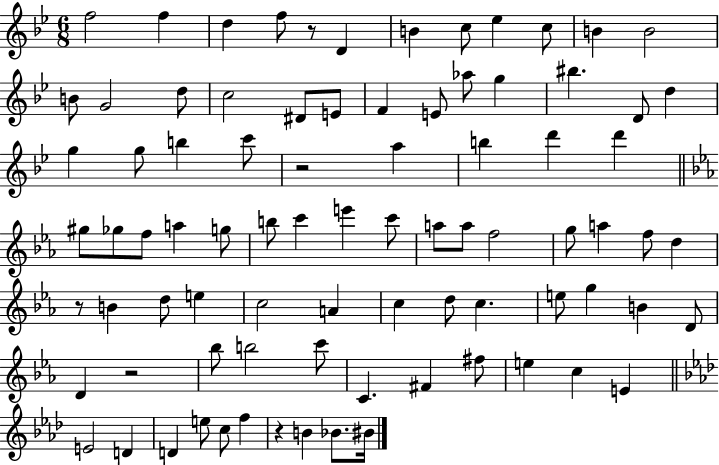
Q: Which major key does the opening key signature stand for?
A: Bb major